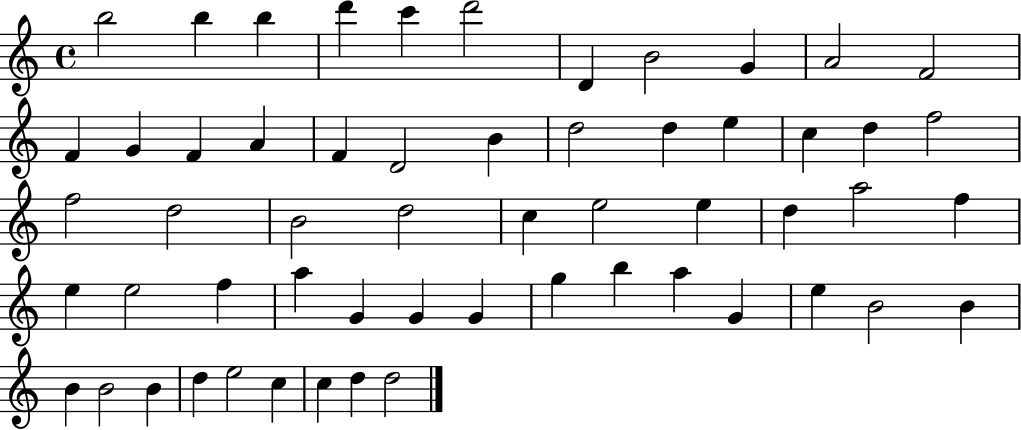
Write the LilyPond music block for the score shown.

{
  \clef treble
  \time 4/4
  \defaultTimeSignature
  \key c \major
  b''2 b''4 b''4 | d'''4 c'''4 d'''2 | d'4 b'2 g'4 | a'2 f'2 | \break f'4 g'4 f'4 a'4 | f'4 d'2 b'4 | d''2 d''4 e''4 | c''4 d''4 f''2 | \break f''2 d''2 | b'2 d''2 | c''4 e''2 e''4 | d''4 a''2 f''4 | \break e''4 e''2 f''4 | a''4 g'4 g'4 g'4 | g''4 b''4 a''4 g'4 | e''4 b'2 b'4 | \break b'4 b'2 b'4 | d''4 e''2 c''4 | c''4 d''4 d''2 | \bar "|."
}